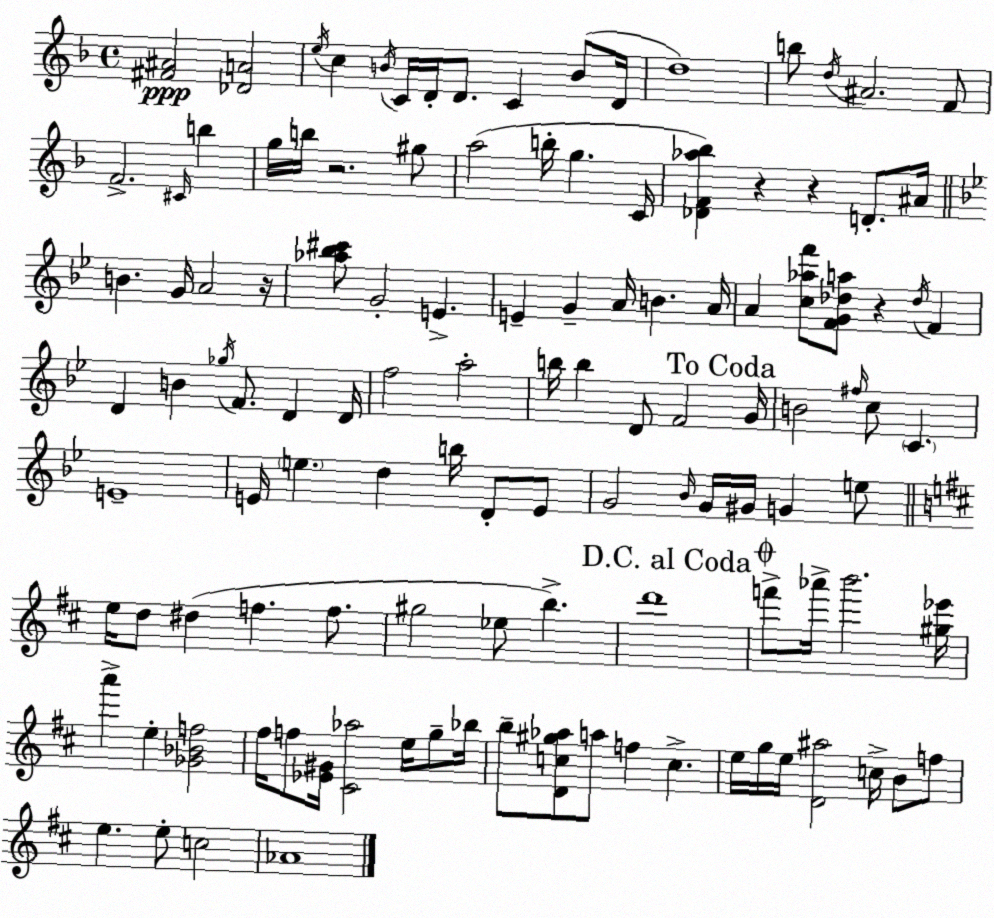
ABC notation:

X:1
T:
M:C
L:1/8
K:F
!ppp![^F^A]4 [_D=A]4 | {/e/2} c2 {/=B/2} C/2 .D/2 D3/2 C2 (=B D/2 | d8) | =b {/d/2} ^A6 F |
!accent!F6 {^C/2} =b2 | g/2 =b/2 z6 ^g | (a4 .=b/2 g3 C/2 | [_DF_ab]2) z2 z2 .=D3/2 ^A/2 ||
K:Gm
=B3 G/2 A4 z/2 | [_ab^c'] .G4 !accent!=E3 | !tenuto!=E2 !tenuto!G2 A/2 =B3 A/2 | A2 [c_af'] [FG_d=a] z2 {/_d/2} F2 |
D2 =B2 {/_g/2} F3/2 D2 D/2 | f4 .a4 | =b/2 =b2 D F4 G/2 "^To Coda"| =B4 {^f/2} c C3 |
!tenuto!=E8 | =E/2 =e3 d2 =b/2 .D =E | G4 {B/2} G/2 ^G/2 =G2 =e ||
K:Bm
e/2 d (^d2 =f3 =f3/2 | ^g4 _e !accent!b3) | d'8 "^D.C. al Coda"| !coda!!accent!=f' !accent!_a'/2 b'6 [^g_e']/2 |
!accent!a'2 .e2 [_G_B=f]4 | f/2 =f [_E^G]/2 [C_a]4 =e/2 !tenuto!=g _b/2 | !tenuto!b [D=c^g_a] =a =f2 !accent!=c3 | e/2 g/2 e/2 [D^a]4 !accent!=c/2 B =f |
e3 .e =c4 | _A8 |]